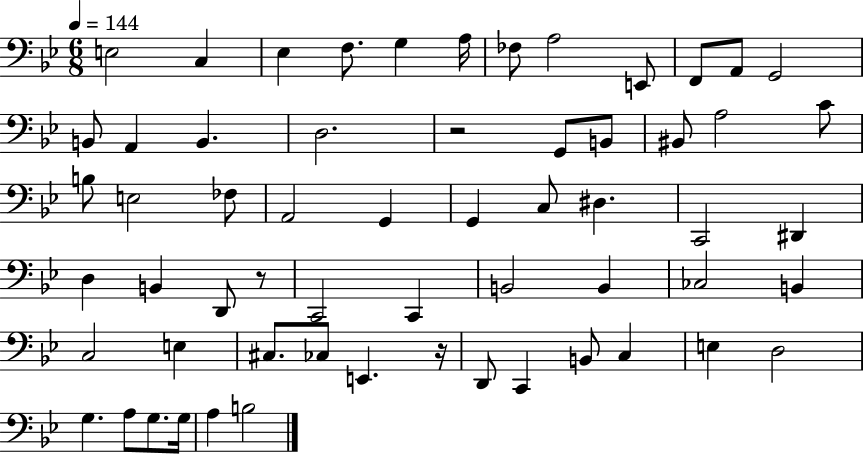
E3/h C3/q Eb3/q F3/e. G3/q A3/s Fb3/e A3/h E2/e F2/e A2/e G2/h B2/e A2/q B2/q. D3/h. R/h G2/e B2/e B#2/e A3/h C4/e B3/e E3/h Fb3/e A2/h G2/q G2/q C3/e D#3/q. C2/h D#2/q D3/q B2/q D2/e R/e C2/h C2/q B2/h B2/q Cb3/h B2/q C3/h E3/q C#3/e. Cb3/e E2/q. R/s D2/e C2/q B2/e C3/q E3/q D3/h G3/q. A3/e G3/e. G3/s A3/q B3/h